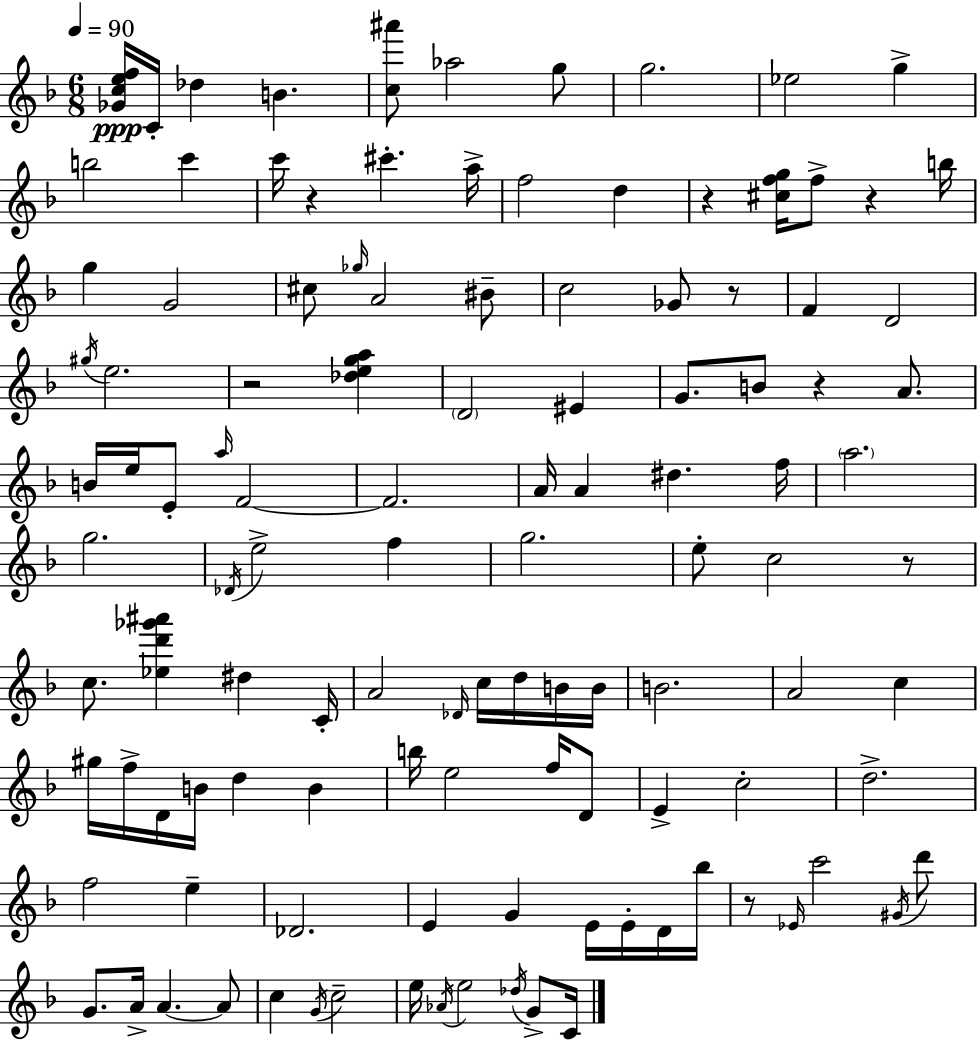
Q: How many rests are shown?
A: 8